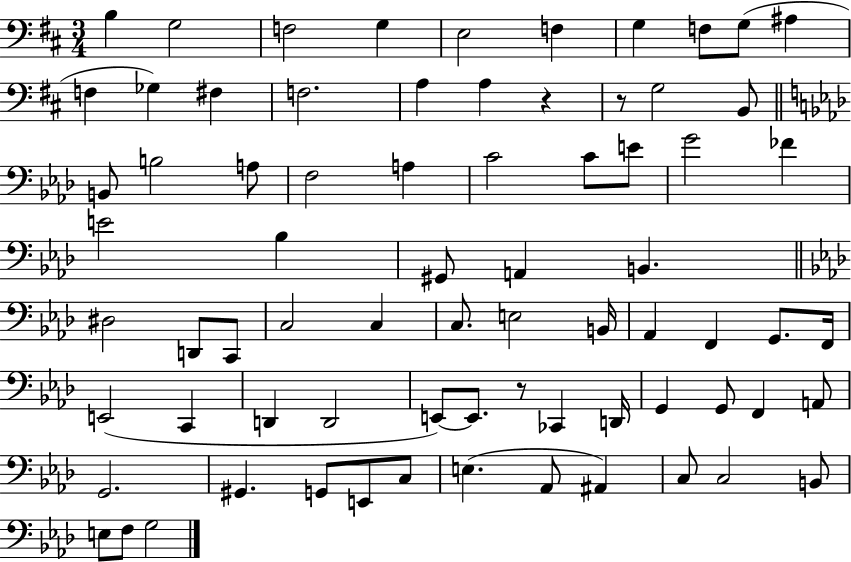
B3/q G3/h F3/h G3/q E3/h F3/q G3/q F3/e G3/e A#3/q F3/q Gb3/q F#3/q F3/h. A3/q A3/q R/q R/e G3/h B2/e B2/e B3/h A3/e F3/h A3/q C4/h C4/e E4/e G4/h Fb4/q E4/h Bb3/q G#2/e A2/q B2/q. D#3/h D2/e C2/e C3/h C3/q C3/e. E3/h B2/s Ab2/q F2/q G2/e. F2/s E2/h C2/q D2/q D2/h E2/e E2/e. R/e Cb2/q D2/s G2/q G2/e F2/q A2/e G2/h. G#2/q. G2/e E2/e C3/e E3/q. Ab2/e A#2/q C3/e C3/h B2/e E3/e F3/e G3/h